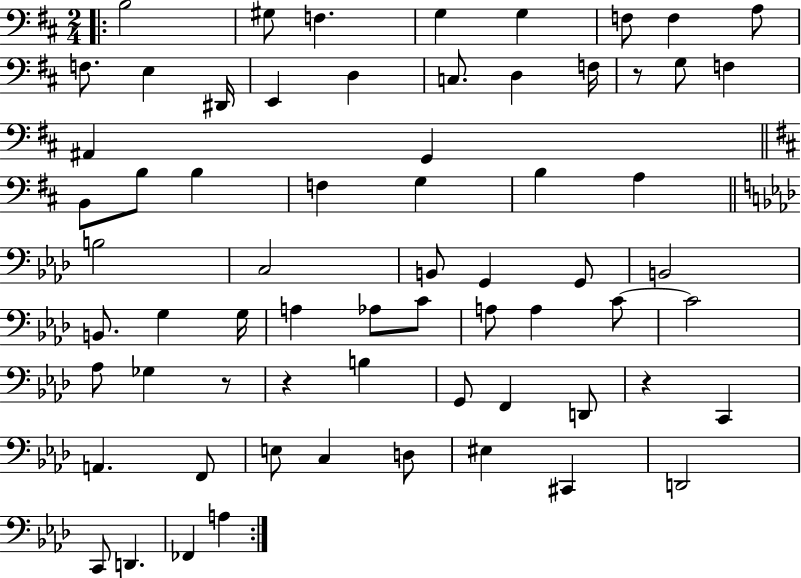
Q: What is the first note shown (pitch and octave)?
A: B3